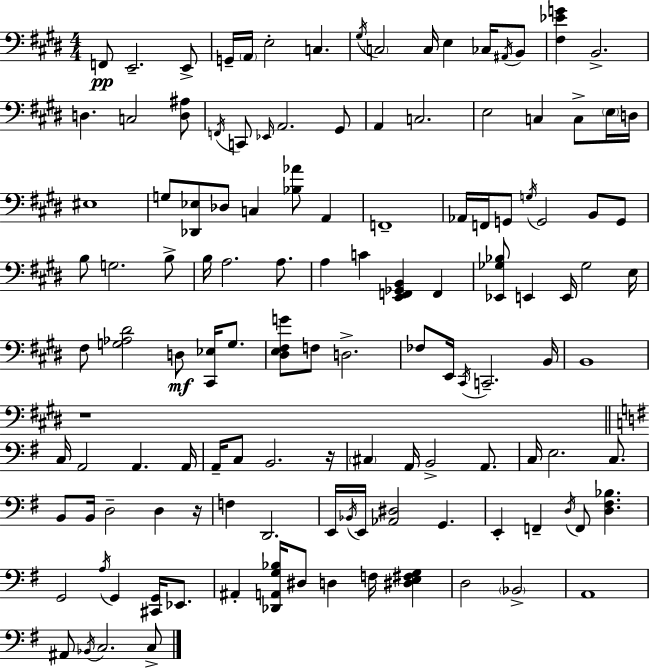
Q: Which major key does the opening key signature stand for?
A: E major